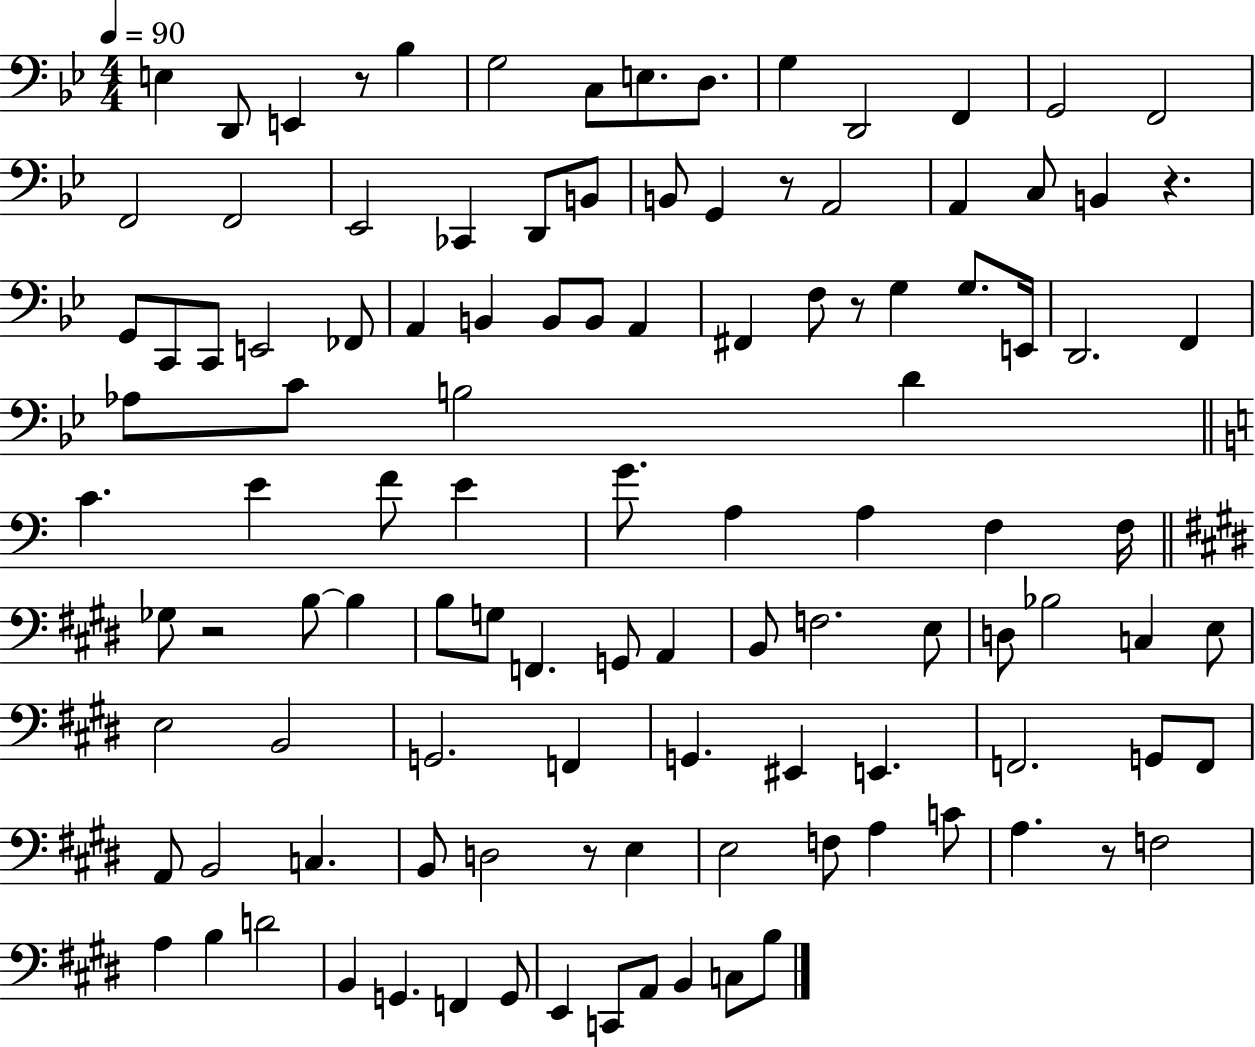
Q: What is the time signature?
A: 4/4